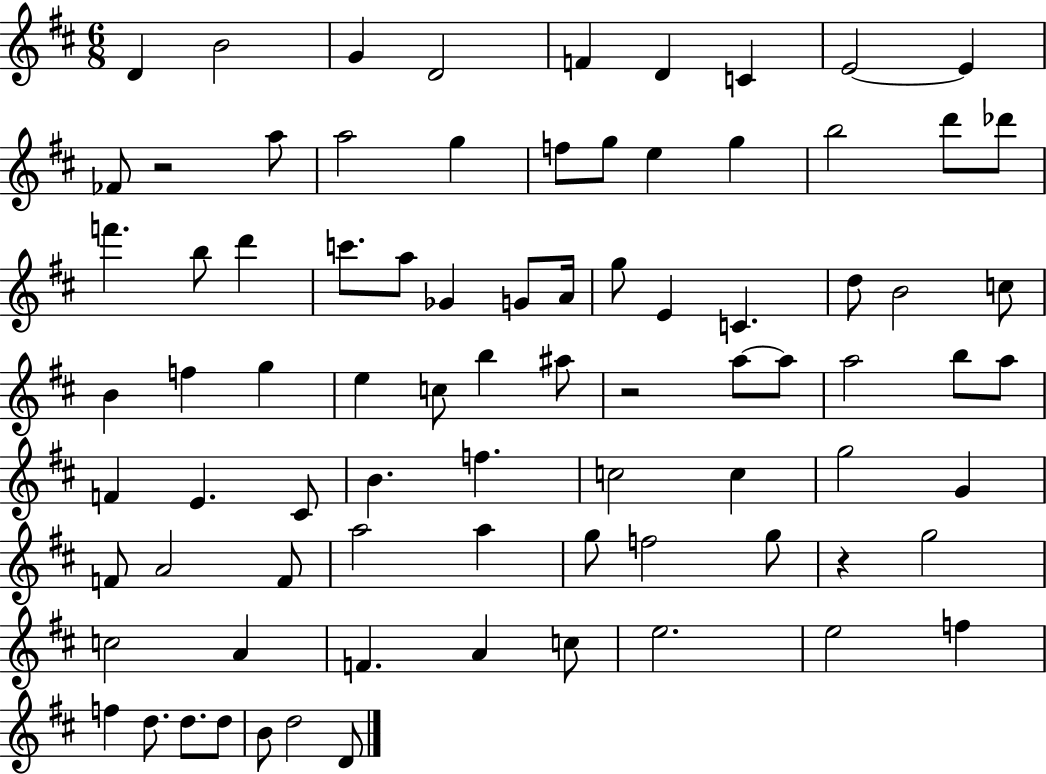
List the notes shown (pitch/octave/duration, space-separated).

D4/q B4/h G4/q D4/h F4/q D4/q C4/q E4/h E4/q Fb4/e R/h A5/e A5/h G5/q F5/e G5/e E5/q G5/q B5/h D6/e Db6/e F6/q. B5/e D6/q C6/e. A5/e Gb4/q G4/e A4/s G5/e E4/q C4/q. D5/e B4/h C5/e B4/q F5/q G5/q E5/q C5/e B5/q A#5/e R/h A5/e A5/e A5/h B5/e A5/e F4/q E4/q. C#4/e B4/q. F5/q. C5/h C5/q G5/h G4/q F4/e A4/h F4/e A5/h A5/q G5/e F5/h G5/e R/q G5/h C5/h A4/q F4/q. A4/q C5/e E5/h. E5/h F5/q F5/q D5/e. D5/e. D5/e B4/e D5/h D4/e